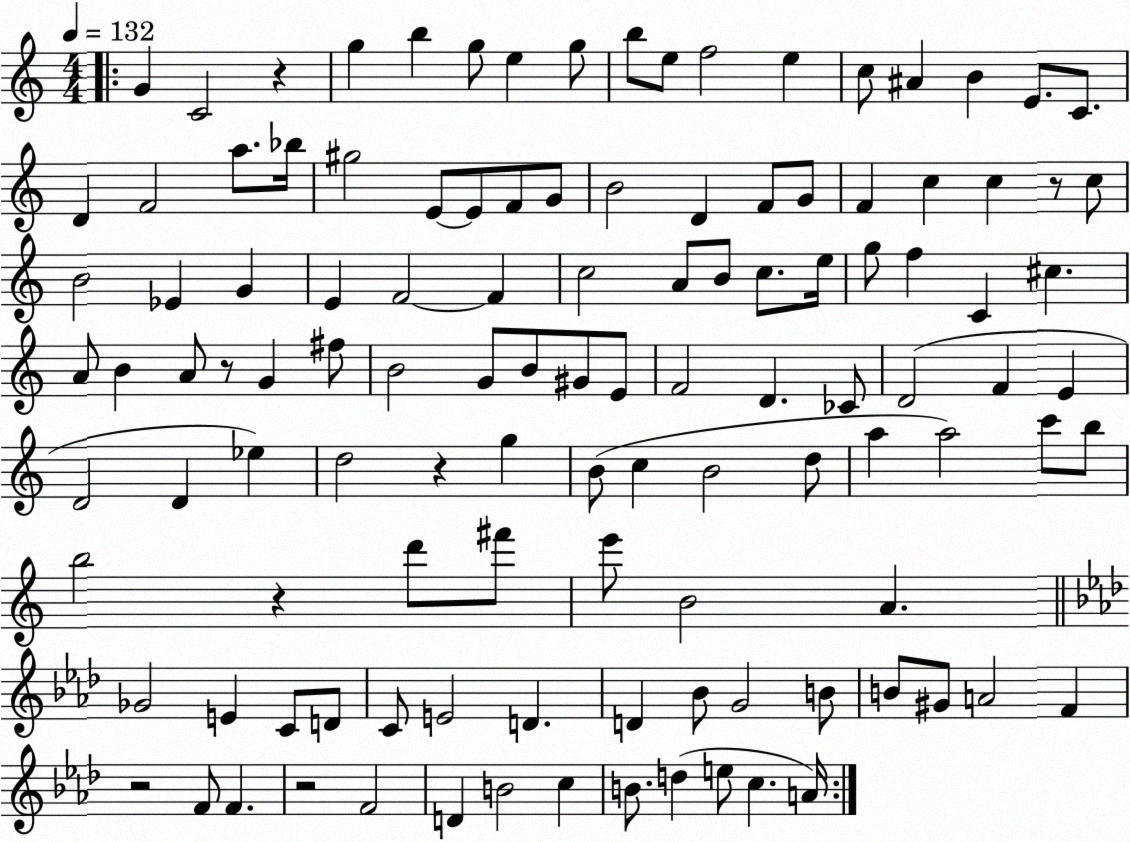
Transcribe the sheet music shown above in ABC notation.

X:1
T:
M:4/4
L:1/8
Q:1/4=132
K:C
|: G2 C4 z2 | g2 b2 g e2 g | b e f4 e2 | c ^A2 B2 E3/2 C3/2 |
D2 F4 a3/2 _b/2 | ^g4 E- E F =G | B4 D2 F G | F2 c2 c2 z c |
B4 _E2 G2 | E2 F4- F2 | c4 A B c3/2 e/2 | g f2 C2 ^c3 |
A B2 A z G2 ^f | B4 G B ^G E | F4 D3 _C | (D4 F2 E2 |
D4 D2 _e2) | d4 z2 g2 | (B c2 B4 d | a2 a4) c' b |
b4 z2 d' ^f' | e' B4 A3 ||
K:Ab
_G4 =E2 C =D | C =E4 =D3 | =D2 B G4 =B | =B ^G =A4 F2 |
z4 F F3 | z4 F4 | =D2 =B4 c2 | =B3/2 (=d2 =e c3 =A/2) :|